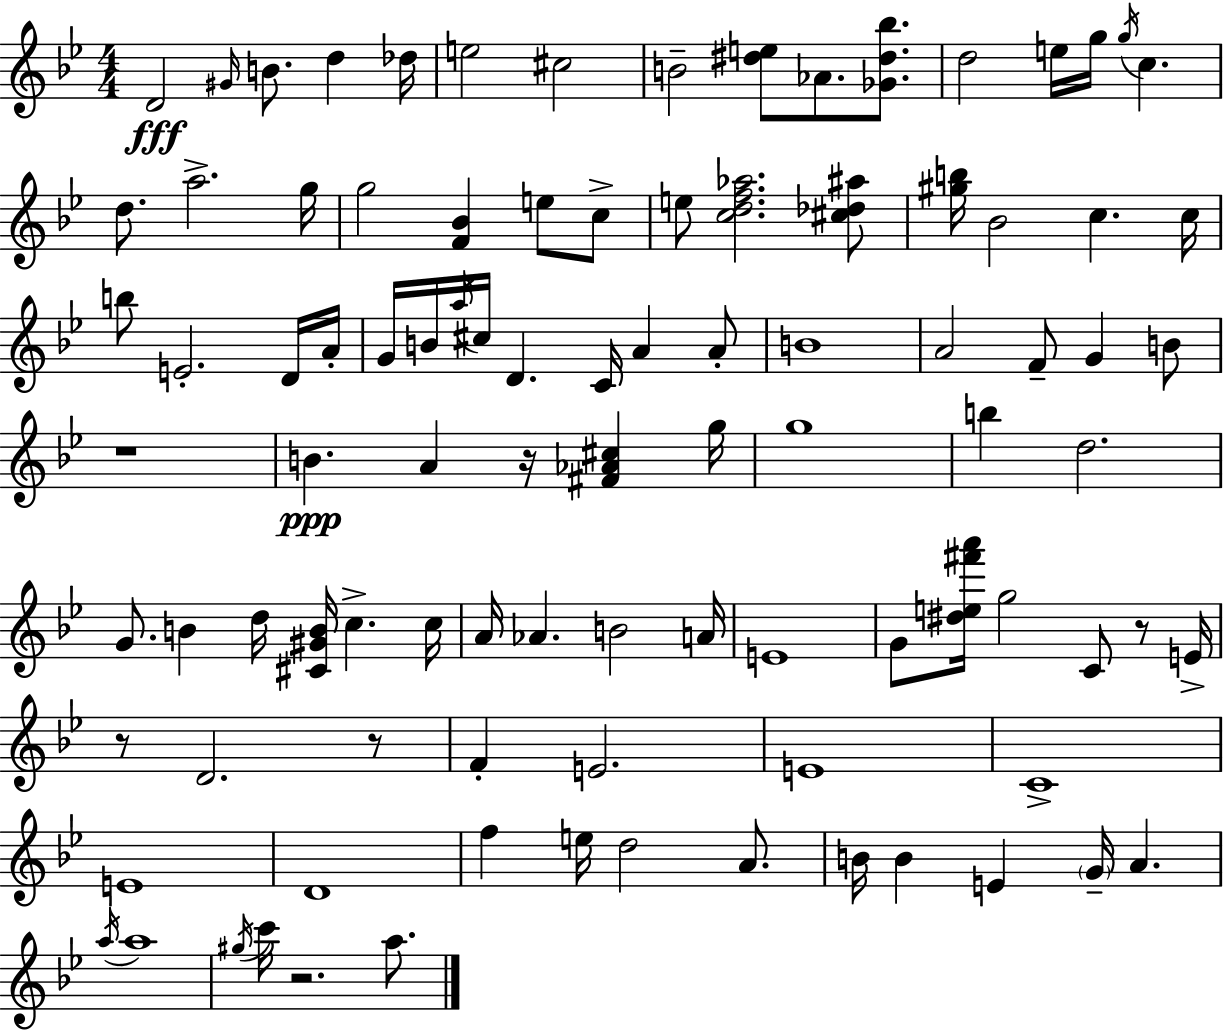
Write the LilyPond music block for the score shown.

{
  \clef treble
  \numericTimeSignature
  \time 4/4
  \key g \minor
  d'2\fff \grace { gis'16 } b'8. d''4 des''16 | e''2 cis''2 | b'2-- <dis'' e''>8 aes'8. <ges' dis'' bes''>8. | d''2 e''16 g''16 \acciaccatura { g''16 } c''4. | \break d''8. a''2.-> g''16 | g''2 <f' bes'>4 e''8 c''8-> | e''8 <c'' d'' f'' aes''>2. <cis'' des'' ais''>8 | <gis'' b''>16 bes'2 c''4. c''16 | \break b''8 e'2.-. d'16 a'16-. | g'16 b'16 \acciaccatura { a''16 } cis''16 d'4. c'16 a'4 a'8-. | b'1 | a'2 f'8-- g'4 b'8 | \break r1 | b'4.\ppp a'4 r16 <fis' aes' cis''>4 g''16 | g''1 | b''4 d''2. | \break g'8. b'4 d''16 <cis' gis' b'>16 c''4.-> c''16 | a'16 aes'4. b'2 a'16 | e'1 | g'8 <dis'' e'' fis''' a'''>16 g''2 c'8 r8 e'16-> | \break r8 d'2. r8 | f'4-. e'2. | e'1 | c'1-> | \break e'1 | d'1 | f''4 e''16 d''2 a'8. | b'16 b'4 e'4 \parenthesize g'16-- a'4. | \break \acciaccatura { a''16 } a''1 | \acciaccatura { gis''16 } c'''16 r2. a''8. | \bar "|."
}